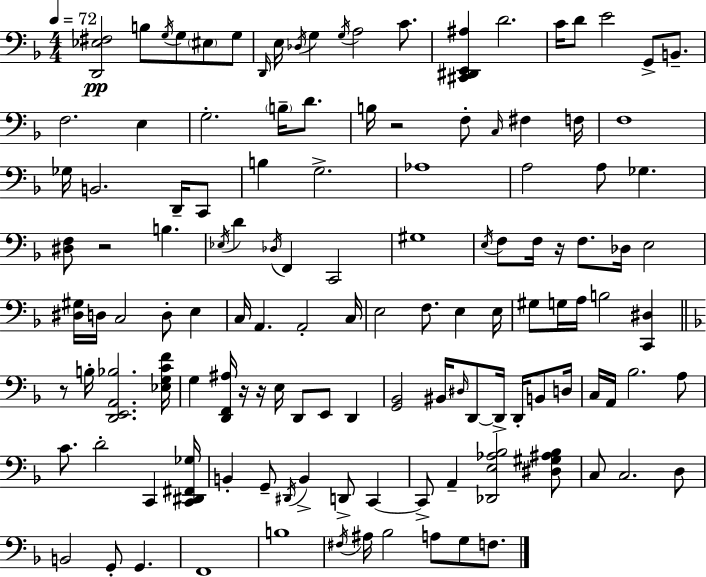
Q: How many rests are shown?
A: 6